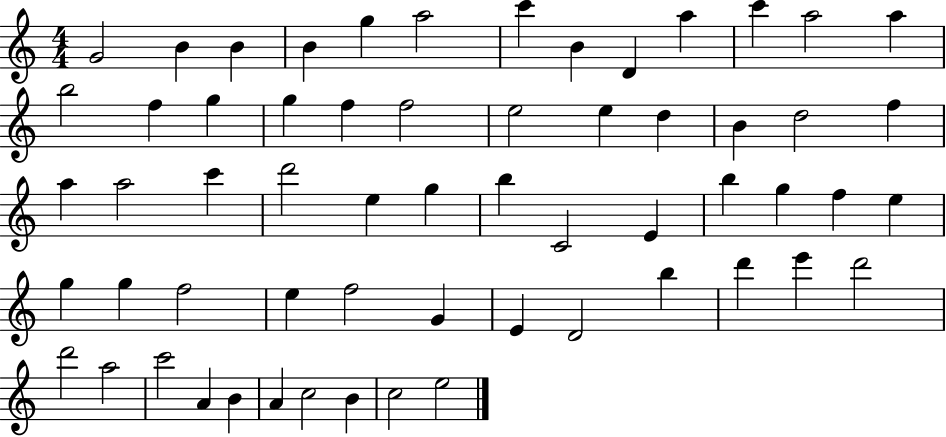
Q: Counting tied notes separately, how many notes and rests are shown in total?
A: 60